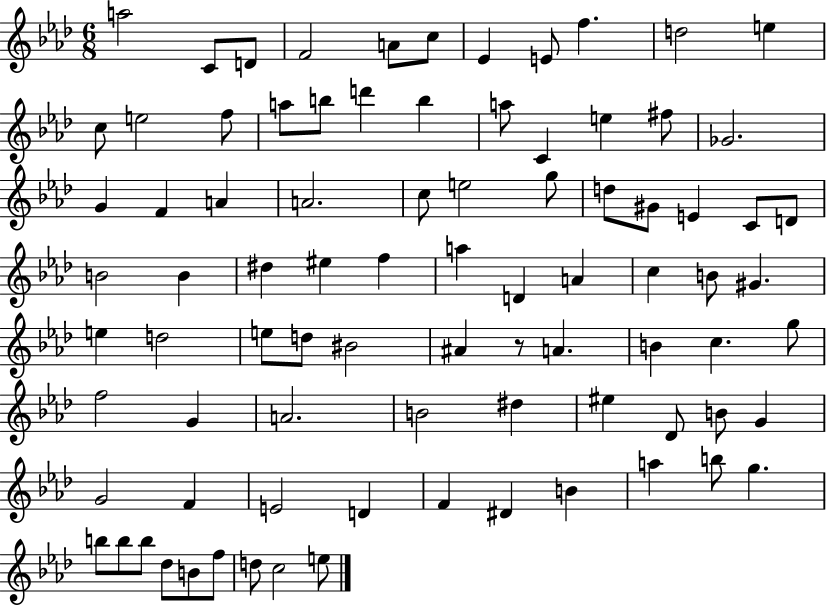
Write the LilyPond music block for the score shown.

{
  \clef treble
  \numericTimeSignature
  \time 6/8
  \key aes \major
  a''2 c'8 d'8 | f'2 a'8 c''8 | ees'4 e'8 f''4. | d''2 e''4 | \break c''8 e''2 f''8 | a''8 b''8 d'''4 b''4 | a''8 c'4 e''4 fis''8 | ges'2. | \break g'4 f'4 a'4 | a'2. | c''8 e''2 g''8 | d''8 gis'8 e'4 c'8 d'8 | \break b'2 b'4 | dis''4 eis''4 f''4 | a''4 d'4 a'4 | c''4 b'8 gis'4. | \break e''4 d''2 | e''8 d''8 bis'2 | ais'4 r8 a'4. | b'4 c''4. g''8 | \break f''2 g'4 | a'2. | b'2 dis''4 | eis''4 des'8 b'8 g'4 | \break g'2 f'4 | e'2 d'4 | f'4 dis'4 b'4 | a''4 b''8 g''4. | \break b''8 b''8 b''8 des''8 b'8 f''8 | d''8 c''2 e''8 | \bar "|."
}